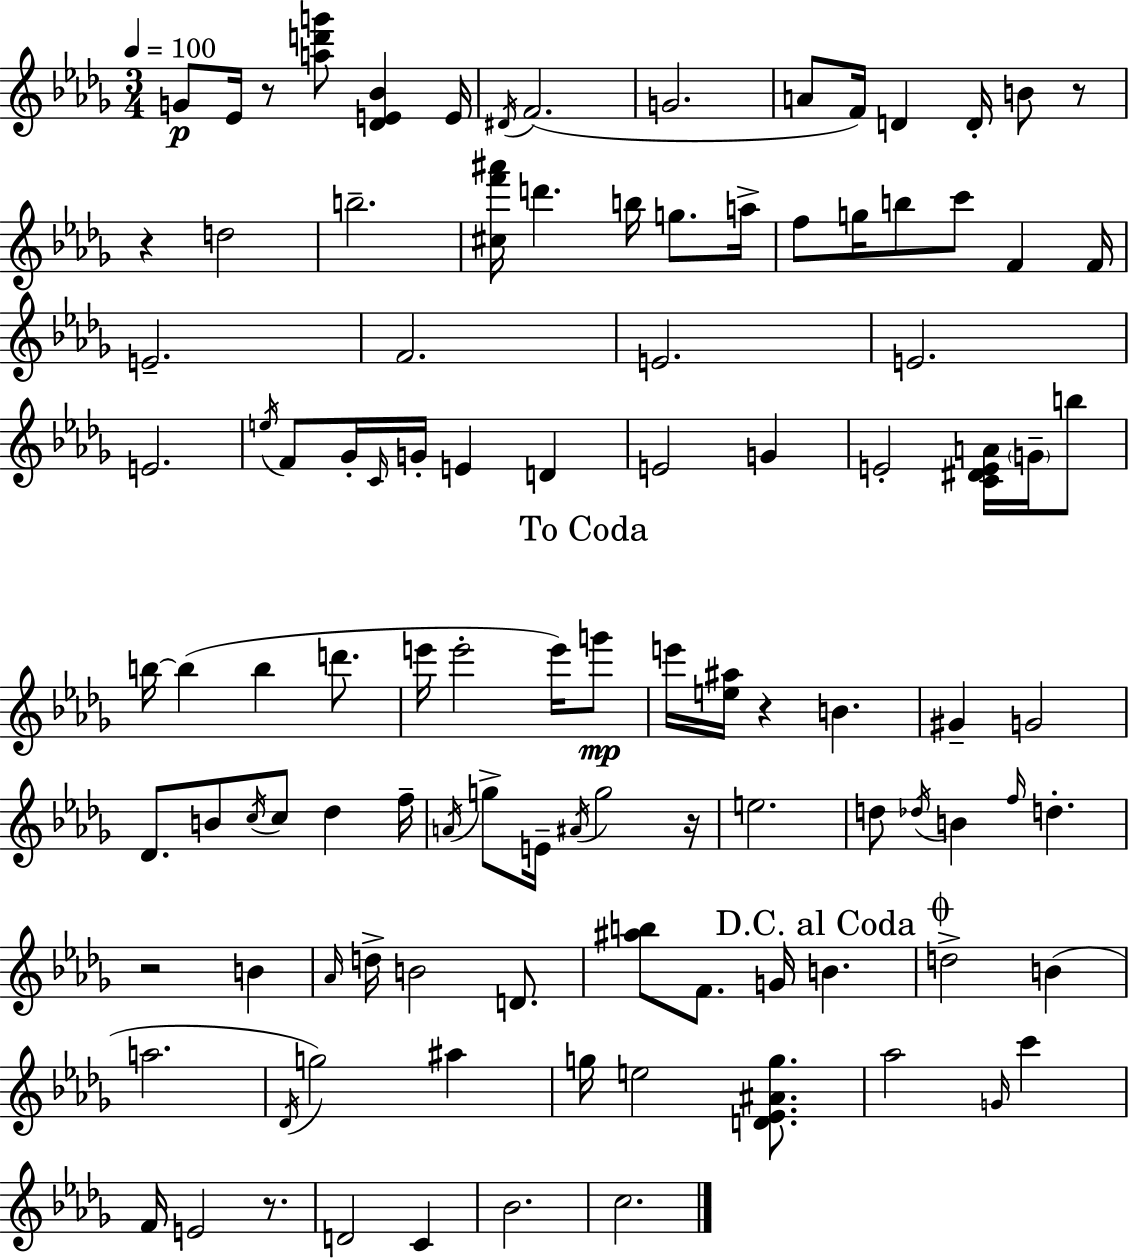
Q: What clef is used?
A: treble